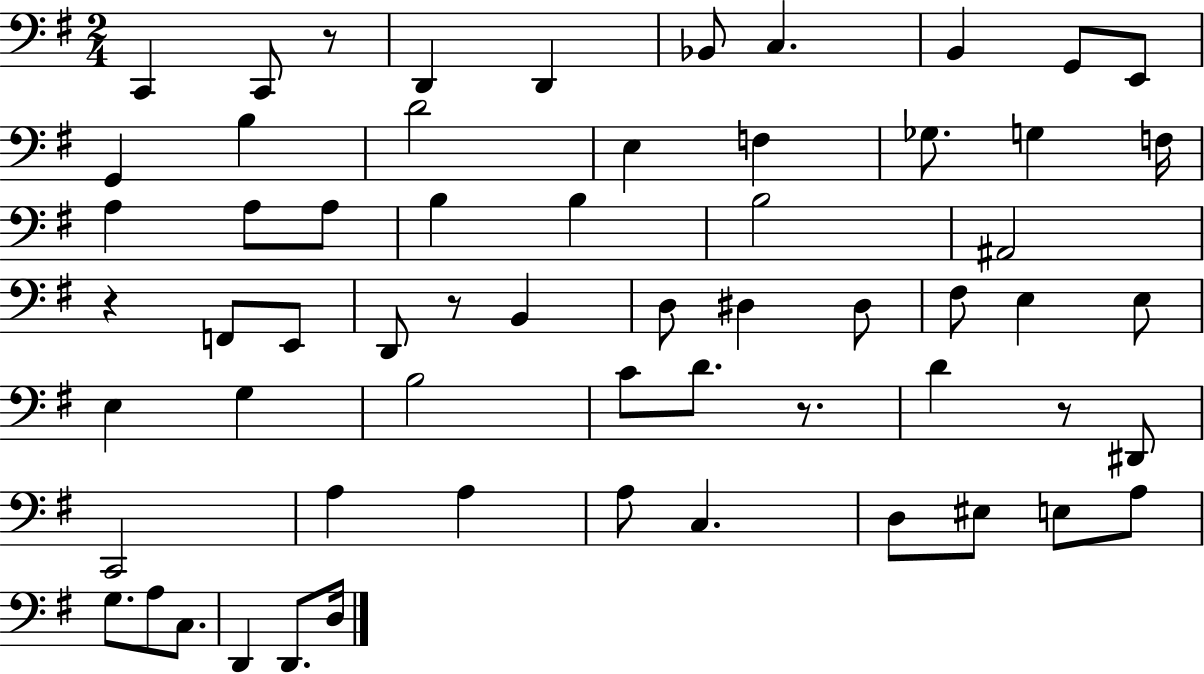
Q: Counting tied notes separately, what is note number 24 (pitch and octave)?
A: A#2